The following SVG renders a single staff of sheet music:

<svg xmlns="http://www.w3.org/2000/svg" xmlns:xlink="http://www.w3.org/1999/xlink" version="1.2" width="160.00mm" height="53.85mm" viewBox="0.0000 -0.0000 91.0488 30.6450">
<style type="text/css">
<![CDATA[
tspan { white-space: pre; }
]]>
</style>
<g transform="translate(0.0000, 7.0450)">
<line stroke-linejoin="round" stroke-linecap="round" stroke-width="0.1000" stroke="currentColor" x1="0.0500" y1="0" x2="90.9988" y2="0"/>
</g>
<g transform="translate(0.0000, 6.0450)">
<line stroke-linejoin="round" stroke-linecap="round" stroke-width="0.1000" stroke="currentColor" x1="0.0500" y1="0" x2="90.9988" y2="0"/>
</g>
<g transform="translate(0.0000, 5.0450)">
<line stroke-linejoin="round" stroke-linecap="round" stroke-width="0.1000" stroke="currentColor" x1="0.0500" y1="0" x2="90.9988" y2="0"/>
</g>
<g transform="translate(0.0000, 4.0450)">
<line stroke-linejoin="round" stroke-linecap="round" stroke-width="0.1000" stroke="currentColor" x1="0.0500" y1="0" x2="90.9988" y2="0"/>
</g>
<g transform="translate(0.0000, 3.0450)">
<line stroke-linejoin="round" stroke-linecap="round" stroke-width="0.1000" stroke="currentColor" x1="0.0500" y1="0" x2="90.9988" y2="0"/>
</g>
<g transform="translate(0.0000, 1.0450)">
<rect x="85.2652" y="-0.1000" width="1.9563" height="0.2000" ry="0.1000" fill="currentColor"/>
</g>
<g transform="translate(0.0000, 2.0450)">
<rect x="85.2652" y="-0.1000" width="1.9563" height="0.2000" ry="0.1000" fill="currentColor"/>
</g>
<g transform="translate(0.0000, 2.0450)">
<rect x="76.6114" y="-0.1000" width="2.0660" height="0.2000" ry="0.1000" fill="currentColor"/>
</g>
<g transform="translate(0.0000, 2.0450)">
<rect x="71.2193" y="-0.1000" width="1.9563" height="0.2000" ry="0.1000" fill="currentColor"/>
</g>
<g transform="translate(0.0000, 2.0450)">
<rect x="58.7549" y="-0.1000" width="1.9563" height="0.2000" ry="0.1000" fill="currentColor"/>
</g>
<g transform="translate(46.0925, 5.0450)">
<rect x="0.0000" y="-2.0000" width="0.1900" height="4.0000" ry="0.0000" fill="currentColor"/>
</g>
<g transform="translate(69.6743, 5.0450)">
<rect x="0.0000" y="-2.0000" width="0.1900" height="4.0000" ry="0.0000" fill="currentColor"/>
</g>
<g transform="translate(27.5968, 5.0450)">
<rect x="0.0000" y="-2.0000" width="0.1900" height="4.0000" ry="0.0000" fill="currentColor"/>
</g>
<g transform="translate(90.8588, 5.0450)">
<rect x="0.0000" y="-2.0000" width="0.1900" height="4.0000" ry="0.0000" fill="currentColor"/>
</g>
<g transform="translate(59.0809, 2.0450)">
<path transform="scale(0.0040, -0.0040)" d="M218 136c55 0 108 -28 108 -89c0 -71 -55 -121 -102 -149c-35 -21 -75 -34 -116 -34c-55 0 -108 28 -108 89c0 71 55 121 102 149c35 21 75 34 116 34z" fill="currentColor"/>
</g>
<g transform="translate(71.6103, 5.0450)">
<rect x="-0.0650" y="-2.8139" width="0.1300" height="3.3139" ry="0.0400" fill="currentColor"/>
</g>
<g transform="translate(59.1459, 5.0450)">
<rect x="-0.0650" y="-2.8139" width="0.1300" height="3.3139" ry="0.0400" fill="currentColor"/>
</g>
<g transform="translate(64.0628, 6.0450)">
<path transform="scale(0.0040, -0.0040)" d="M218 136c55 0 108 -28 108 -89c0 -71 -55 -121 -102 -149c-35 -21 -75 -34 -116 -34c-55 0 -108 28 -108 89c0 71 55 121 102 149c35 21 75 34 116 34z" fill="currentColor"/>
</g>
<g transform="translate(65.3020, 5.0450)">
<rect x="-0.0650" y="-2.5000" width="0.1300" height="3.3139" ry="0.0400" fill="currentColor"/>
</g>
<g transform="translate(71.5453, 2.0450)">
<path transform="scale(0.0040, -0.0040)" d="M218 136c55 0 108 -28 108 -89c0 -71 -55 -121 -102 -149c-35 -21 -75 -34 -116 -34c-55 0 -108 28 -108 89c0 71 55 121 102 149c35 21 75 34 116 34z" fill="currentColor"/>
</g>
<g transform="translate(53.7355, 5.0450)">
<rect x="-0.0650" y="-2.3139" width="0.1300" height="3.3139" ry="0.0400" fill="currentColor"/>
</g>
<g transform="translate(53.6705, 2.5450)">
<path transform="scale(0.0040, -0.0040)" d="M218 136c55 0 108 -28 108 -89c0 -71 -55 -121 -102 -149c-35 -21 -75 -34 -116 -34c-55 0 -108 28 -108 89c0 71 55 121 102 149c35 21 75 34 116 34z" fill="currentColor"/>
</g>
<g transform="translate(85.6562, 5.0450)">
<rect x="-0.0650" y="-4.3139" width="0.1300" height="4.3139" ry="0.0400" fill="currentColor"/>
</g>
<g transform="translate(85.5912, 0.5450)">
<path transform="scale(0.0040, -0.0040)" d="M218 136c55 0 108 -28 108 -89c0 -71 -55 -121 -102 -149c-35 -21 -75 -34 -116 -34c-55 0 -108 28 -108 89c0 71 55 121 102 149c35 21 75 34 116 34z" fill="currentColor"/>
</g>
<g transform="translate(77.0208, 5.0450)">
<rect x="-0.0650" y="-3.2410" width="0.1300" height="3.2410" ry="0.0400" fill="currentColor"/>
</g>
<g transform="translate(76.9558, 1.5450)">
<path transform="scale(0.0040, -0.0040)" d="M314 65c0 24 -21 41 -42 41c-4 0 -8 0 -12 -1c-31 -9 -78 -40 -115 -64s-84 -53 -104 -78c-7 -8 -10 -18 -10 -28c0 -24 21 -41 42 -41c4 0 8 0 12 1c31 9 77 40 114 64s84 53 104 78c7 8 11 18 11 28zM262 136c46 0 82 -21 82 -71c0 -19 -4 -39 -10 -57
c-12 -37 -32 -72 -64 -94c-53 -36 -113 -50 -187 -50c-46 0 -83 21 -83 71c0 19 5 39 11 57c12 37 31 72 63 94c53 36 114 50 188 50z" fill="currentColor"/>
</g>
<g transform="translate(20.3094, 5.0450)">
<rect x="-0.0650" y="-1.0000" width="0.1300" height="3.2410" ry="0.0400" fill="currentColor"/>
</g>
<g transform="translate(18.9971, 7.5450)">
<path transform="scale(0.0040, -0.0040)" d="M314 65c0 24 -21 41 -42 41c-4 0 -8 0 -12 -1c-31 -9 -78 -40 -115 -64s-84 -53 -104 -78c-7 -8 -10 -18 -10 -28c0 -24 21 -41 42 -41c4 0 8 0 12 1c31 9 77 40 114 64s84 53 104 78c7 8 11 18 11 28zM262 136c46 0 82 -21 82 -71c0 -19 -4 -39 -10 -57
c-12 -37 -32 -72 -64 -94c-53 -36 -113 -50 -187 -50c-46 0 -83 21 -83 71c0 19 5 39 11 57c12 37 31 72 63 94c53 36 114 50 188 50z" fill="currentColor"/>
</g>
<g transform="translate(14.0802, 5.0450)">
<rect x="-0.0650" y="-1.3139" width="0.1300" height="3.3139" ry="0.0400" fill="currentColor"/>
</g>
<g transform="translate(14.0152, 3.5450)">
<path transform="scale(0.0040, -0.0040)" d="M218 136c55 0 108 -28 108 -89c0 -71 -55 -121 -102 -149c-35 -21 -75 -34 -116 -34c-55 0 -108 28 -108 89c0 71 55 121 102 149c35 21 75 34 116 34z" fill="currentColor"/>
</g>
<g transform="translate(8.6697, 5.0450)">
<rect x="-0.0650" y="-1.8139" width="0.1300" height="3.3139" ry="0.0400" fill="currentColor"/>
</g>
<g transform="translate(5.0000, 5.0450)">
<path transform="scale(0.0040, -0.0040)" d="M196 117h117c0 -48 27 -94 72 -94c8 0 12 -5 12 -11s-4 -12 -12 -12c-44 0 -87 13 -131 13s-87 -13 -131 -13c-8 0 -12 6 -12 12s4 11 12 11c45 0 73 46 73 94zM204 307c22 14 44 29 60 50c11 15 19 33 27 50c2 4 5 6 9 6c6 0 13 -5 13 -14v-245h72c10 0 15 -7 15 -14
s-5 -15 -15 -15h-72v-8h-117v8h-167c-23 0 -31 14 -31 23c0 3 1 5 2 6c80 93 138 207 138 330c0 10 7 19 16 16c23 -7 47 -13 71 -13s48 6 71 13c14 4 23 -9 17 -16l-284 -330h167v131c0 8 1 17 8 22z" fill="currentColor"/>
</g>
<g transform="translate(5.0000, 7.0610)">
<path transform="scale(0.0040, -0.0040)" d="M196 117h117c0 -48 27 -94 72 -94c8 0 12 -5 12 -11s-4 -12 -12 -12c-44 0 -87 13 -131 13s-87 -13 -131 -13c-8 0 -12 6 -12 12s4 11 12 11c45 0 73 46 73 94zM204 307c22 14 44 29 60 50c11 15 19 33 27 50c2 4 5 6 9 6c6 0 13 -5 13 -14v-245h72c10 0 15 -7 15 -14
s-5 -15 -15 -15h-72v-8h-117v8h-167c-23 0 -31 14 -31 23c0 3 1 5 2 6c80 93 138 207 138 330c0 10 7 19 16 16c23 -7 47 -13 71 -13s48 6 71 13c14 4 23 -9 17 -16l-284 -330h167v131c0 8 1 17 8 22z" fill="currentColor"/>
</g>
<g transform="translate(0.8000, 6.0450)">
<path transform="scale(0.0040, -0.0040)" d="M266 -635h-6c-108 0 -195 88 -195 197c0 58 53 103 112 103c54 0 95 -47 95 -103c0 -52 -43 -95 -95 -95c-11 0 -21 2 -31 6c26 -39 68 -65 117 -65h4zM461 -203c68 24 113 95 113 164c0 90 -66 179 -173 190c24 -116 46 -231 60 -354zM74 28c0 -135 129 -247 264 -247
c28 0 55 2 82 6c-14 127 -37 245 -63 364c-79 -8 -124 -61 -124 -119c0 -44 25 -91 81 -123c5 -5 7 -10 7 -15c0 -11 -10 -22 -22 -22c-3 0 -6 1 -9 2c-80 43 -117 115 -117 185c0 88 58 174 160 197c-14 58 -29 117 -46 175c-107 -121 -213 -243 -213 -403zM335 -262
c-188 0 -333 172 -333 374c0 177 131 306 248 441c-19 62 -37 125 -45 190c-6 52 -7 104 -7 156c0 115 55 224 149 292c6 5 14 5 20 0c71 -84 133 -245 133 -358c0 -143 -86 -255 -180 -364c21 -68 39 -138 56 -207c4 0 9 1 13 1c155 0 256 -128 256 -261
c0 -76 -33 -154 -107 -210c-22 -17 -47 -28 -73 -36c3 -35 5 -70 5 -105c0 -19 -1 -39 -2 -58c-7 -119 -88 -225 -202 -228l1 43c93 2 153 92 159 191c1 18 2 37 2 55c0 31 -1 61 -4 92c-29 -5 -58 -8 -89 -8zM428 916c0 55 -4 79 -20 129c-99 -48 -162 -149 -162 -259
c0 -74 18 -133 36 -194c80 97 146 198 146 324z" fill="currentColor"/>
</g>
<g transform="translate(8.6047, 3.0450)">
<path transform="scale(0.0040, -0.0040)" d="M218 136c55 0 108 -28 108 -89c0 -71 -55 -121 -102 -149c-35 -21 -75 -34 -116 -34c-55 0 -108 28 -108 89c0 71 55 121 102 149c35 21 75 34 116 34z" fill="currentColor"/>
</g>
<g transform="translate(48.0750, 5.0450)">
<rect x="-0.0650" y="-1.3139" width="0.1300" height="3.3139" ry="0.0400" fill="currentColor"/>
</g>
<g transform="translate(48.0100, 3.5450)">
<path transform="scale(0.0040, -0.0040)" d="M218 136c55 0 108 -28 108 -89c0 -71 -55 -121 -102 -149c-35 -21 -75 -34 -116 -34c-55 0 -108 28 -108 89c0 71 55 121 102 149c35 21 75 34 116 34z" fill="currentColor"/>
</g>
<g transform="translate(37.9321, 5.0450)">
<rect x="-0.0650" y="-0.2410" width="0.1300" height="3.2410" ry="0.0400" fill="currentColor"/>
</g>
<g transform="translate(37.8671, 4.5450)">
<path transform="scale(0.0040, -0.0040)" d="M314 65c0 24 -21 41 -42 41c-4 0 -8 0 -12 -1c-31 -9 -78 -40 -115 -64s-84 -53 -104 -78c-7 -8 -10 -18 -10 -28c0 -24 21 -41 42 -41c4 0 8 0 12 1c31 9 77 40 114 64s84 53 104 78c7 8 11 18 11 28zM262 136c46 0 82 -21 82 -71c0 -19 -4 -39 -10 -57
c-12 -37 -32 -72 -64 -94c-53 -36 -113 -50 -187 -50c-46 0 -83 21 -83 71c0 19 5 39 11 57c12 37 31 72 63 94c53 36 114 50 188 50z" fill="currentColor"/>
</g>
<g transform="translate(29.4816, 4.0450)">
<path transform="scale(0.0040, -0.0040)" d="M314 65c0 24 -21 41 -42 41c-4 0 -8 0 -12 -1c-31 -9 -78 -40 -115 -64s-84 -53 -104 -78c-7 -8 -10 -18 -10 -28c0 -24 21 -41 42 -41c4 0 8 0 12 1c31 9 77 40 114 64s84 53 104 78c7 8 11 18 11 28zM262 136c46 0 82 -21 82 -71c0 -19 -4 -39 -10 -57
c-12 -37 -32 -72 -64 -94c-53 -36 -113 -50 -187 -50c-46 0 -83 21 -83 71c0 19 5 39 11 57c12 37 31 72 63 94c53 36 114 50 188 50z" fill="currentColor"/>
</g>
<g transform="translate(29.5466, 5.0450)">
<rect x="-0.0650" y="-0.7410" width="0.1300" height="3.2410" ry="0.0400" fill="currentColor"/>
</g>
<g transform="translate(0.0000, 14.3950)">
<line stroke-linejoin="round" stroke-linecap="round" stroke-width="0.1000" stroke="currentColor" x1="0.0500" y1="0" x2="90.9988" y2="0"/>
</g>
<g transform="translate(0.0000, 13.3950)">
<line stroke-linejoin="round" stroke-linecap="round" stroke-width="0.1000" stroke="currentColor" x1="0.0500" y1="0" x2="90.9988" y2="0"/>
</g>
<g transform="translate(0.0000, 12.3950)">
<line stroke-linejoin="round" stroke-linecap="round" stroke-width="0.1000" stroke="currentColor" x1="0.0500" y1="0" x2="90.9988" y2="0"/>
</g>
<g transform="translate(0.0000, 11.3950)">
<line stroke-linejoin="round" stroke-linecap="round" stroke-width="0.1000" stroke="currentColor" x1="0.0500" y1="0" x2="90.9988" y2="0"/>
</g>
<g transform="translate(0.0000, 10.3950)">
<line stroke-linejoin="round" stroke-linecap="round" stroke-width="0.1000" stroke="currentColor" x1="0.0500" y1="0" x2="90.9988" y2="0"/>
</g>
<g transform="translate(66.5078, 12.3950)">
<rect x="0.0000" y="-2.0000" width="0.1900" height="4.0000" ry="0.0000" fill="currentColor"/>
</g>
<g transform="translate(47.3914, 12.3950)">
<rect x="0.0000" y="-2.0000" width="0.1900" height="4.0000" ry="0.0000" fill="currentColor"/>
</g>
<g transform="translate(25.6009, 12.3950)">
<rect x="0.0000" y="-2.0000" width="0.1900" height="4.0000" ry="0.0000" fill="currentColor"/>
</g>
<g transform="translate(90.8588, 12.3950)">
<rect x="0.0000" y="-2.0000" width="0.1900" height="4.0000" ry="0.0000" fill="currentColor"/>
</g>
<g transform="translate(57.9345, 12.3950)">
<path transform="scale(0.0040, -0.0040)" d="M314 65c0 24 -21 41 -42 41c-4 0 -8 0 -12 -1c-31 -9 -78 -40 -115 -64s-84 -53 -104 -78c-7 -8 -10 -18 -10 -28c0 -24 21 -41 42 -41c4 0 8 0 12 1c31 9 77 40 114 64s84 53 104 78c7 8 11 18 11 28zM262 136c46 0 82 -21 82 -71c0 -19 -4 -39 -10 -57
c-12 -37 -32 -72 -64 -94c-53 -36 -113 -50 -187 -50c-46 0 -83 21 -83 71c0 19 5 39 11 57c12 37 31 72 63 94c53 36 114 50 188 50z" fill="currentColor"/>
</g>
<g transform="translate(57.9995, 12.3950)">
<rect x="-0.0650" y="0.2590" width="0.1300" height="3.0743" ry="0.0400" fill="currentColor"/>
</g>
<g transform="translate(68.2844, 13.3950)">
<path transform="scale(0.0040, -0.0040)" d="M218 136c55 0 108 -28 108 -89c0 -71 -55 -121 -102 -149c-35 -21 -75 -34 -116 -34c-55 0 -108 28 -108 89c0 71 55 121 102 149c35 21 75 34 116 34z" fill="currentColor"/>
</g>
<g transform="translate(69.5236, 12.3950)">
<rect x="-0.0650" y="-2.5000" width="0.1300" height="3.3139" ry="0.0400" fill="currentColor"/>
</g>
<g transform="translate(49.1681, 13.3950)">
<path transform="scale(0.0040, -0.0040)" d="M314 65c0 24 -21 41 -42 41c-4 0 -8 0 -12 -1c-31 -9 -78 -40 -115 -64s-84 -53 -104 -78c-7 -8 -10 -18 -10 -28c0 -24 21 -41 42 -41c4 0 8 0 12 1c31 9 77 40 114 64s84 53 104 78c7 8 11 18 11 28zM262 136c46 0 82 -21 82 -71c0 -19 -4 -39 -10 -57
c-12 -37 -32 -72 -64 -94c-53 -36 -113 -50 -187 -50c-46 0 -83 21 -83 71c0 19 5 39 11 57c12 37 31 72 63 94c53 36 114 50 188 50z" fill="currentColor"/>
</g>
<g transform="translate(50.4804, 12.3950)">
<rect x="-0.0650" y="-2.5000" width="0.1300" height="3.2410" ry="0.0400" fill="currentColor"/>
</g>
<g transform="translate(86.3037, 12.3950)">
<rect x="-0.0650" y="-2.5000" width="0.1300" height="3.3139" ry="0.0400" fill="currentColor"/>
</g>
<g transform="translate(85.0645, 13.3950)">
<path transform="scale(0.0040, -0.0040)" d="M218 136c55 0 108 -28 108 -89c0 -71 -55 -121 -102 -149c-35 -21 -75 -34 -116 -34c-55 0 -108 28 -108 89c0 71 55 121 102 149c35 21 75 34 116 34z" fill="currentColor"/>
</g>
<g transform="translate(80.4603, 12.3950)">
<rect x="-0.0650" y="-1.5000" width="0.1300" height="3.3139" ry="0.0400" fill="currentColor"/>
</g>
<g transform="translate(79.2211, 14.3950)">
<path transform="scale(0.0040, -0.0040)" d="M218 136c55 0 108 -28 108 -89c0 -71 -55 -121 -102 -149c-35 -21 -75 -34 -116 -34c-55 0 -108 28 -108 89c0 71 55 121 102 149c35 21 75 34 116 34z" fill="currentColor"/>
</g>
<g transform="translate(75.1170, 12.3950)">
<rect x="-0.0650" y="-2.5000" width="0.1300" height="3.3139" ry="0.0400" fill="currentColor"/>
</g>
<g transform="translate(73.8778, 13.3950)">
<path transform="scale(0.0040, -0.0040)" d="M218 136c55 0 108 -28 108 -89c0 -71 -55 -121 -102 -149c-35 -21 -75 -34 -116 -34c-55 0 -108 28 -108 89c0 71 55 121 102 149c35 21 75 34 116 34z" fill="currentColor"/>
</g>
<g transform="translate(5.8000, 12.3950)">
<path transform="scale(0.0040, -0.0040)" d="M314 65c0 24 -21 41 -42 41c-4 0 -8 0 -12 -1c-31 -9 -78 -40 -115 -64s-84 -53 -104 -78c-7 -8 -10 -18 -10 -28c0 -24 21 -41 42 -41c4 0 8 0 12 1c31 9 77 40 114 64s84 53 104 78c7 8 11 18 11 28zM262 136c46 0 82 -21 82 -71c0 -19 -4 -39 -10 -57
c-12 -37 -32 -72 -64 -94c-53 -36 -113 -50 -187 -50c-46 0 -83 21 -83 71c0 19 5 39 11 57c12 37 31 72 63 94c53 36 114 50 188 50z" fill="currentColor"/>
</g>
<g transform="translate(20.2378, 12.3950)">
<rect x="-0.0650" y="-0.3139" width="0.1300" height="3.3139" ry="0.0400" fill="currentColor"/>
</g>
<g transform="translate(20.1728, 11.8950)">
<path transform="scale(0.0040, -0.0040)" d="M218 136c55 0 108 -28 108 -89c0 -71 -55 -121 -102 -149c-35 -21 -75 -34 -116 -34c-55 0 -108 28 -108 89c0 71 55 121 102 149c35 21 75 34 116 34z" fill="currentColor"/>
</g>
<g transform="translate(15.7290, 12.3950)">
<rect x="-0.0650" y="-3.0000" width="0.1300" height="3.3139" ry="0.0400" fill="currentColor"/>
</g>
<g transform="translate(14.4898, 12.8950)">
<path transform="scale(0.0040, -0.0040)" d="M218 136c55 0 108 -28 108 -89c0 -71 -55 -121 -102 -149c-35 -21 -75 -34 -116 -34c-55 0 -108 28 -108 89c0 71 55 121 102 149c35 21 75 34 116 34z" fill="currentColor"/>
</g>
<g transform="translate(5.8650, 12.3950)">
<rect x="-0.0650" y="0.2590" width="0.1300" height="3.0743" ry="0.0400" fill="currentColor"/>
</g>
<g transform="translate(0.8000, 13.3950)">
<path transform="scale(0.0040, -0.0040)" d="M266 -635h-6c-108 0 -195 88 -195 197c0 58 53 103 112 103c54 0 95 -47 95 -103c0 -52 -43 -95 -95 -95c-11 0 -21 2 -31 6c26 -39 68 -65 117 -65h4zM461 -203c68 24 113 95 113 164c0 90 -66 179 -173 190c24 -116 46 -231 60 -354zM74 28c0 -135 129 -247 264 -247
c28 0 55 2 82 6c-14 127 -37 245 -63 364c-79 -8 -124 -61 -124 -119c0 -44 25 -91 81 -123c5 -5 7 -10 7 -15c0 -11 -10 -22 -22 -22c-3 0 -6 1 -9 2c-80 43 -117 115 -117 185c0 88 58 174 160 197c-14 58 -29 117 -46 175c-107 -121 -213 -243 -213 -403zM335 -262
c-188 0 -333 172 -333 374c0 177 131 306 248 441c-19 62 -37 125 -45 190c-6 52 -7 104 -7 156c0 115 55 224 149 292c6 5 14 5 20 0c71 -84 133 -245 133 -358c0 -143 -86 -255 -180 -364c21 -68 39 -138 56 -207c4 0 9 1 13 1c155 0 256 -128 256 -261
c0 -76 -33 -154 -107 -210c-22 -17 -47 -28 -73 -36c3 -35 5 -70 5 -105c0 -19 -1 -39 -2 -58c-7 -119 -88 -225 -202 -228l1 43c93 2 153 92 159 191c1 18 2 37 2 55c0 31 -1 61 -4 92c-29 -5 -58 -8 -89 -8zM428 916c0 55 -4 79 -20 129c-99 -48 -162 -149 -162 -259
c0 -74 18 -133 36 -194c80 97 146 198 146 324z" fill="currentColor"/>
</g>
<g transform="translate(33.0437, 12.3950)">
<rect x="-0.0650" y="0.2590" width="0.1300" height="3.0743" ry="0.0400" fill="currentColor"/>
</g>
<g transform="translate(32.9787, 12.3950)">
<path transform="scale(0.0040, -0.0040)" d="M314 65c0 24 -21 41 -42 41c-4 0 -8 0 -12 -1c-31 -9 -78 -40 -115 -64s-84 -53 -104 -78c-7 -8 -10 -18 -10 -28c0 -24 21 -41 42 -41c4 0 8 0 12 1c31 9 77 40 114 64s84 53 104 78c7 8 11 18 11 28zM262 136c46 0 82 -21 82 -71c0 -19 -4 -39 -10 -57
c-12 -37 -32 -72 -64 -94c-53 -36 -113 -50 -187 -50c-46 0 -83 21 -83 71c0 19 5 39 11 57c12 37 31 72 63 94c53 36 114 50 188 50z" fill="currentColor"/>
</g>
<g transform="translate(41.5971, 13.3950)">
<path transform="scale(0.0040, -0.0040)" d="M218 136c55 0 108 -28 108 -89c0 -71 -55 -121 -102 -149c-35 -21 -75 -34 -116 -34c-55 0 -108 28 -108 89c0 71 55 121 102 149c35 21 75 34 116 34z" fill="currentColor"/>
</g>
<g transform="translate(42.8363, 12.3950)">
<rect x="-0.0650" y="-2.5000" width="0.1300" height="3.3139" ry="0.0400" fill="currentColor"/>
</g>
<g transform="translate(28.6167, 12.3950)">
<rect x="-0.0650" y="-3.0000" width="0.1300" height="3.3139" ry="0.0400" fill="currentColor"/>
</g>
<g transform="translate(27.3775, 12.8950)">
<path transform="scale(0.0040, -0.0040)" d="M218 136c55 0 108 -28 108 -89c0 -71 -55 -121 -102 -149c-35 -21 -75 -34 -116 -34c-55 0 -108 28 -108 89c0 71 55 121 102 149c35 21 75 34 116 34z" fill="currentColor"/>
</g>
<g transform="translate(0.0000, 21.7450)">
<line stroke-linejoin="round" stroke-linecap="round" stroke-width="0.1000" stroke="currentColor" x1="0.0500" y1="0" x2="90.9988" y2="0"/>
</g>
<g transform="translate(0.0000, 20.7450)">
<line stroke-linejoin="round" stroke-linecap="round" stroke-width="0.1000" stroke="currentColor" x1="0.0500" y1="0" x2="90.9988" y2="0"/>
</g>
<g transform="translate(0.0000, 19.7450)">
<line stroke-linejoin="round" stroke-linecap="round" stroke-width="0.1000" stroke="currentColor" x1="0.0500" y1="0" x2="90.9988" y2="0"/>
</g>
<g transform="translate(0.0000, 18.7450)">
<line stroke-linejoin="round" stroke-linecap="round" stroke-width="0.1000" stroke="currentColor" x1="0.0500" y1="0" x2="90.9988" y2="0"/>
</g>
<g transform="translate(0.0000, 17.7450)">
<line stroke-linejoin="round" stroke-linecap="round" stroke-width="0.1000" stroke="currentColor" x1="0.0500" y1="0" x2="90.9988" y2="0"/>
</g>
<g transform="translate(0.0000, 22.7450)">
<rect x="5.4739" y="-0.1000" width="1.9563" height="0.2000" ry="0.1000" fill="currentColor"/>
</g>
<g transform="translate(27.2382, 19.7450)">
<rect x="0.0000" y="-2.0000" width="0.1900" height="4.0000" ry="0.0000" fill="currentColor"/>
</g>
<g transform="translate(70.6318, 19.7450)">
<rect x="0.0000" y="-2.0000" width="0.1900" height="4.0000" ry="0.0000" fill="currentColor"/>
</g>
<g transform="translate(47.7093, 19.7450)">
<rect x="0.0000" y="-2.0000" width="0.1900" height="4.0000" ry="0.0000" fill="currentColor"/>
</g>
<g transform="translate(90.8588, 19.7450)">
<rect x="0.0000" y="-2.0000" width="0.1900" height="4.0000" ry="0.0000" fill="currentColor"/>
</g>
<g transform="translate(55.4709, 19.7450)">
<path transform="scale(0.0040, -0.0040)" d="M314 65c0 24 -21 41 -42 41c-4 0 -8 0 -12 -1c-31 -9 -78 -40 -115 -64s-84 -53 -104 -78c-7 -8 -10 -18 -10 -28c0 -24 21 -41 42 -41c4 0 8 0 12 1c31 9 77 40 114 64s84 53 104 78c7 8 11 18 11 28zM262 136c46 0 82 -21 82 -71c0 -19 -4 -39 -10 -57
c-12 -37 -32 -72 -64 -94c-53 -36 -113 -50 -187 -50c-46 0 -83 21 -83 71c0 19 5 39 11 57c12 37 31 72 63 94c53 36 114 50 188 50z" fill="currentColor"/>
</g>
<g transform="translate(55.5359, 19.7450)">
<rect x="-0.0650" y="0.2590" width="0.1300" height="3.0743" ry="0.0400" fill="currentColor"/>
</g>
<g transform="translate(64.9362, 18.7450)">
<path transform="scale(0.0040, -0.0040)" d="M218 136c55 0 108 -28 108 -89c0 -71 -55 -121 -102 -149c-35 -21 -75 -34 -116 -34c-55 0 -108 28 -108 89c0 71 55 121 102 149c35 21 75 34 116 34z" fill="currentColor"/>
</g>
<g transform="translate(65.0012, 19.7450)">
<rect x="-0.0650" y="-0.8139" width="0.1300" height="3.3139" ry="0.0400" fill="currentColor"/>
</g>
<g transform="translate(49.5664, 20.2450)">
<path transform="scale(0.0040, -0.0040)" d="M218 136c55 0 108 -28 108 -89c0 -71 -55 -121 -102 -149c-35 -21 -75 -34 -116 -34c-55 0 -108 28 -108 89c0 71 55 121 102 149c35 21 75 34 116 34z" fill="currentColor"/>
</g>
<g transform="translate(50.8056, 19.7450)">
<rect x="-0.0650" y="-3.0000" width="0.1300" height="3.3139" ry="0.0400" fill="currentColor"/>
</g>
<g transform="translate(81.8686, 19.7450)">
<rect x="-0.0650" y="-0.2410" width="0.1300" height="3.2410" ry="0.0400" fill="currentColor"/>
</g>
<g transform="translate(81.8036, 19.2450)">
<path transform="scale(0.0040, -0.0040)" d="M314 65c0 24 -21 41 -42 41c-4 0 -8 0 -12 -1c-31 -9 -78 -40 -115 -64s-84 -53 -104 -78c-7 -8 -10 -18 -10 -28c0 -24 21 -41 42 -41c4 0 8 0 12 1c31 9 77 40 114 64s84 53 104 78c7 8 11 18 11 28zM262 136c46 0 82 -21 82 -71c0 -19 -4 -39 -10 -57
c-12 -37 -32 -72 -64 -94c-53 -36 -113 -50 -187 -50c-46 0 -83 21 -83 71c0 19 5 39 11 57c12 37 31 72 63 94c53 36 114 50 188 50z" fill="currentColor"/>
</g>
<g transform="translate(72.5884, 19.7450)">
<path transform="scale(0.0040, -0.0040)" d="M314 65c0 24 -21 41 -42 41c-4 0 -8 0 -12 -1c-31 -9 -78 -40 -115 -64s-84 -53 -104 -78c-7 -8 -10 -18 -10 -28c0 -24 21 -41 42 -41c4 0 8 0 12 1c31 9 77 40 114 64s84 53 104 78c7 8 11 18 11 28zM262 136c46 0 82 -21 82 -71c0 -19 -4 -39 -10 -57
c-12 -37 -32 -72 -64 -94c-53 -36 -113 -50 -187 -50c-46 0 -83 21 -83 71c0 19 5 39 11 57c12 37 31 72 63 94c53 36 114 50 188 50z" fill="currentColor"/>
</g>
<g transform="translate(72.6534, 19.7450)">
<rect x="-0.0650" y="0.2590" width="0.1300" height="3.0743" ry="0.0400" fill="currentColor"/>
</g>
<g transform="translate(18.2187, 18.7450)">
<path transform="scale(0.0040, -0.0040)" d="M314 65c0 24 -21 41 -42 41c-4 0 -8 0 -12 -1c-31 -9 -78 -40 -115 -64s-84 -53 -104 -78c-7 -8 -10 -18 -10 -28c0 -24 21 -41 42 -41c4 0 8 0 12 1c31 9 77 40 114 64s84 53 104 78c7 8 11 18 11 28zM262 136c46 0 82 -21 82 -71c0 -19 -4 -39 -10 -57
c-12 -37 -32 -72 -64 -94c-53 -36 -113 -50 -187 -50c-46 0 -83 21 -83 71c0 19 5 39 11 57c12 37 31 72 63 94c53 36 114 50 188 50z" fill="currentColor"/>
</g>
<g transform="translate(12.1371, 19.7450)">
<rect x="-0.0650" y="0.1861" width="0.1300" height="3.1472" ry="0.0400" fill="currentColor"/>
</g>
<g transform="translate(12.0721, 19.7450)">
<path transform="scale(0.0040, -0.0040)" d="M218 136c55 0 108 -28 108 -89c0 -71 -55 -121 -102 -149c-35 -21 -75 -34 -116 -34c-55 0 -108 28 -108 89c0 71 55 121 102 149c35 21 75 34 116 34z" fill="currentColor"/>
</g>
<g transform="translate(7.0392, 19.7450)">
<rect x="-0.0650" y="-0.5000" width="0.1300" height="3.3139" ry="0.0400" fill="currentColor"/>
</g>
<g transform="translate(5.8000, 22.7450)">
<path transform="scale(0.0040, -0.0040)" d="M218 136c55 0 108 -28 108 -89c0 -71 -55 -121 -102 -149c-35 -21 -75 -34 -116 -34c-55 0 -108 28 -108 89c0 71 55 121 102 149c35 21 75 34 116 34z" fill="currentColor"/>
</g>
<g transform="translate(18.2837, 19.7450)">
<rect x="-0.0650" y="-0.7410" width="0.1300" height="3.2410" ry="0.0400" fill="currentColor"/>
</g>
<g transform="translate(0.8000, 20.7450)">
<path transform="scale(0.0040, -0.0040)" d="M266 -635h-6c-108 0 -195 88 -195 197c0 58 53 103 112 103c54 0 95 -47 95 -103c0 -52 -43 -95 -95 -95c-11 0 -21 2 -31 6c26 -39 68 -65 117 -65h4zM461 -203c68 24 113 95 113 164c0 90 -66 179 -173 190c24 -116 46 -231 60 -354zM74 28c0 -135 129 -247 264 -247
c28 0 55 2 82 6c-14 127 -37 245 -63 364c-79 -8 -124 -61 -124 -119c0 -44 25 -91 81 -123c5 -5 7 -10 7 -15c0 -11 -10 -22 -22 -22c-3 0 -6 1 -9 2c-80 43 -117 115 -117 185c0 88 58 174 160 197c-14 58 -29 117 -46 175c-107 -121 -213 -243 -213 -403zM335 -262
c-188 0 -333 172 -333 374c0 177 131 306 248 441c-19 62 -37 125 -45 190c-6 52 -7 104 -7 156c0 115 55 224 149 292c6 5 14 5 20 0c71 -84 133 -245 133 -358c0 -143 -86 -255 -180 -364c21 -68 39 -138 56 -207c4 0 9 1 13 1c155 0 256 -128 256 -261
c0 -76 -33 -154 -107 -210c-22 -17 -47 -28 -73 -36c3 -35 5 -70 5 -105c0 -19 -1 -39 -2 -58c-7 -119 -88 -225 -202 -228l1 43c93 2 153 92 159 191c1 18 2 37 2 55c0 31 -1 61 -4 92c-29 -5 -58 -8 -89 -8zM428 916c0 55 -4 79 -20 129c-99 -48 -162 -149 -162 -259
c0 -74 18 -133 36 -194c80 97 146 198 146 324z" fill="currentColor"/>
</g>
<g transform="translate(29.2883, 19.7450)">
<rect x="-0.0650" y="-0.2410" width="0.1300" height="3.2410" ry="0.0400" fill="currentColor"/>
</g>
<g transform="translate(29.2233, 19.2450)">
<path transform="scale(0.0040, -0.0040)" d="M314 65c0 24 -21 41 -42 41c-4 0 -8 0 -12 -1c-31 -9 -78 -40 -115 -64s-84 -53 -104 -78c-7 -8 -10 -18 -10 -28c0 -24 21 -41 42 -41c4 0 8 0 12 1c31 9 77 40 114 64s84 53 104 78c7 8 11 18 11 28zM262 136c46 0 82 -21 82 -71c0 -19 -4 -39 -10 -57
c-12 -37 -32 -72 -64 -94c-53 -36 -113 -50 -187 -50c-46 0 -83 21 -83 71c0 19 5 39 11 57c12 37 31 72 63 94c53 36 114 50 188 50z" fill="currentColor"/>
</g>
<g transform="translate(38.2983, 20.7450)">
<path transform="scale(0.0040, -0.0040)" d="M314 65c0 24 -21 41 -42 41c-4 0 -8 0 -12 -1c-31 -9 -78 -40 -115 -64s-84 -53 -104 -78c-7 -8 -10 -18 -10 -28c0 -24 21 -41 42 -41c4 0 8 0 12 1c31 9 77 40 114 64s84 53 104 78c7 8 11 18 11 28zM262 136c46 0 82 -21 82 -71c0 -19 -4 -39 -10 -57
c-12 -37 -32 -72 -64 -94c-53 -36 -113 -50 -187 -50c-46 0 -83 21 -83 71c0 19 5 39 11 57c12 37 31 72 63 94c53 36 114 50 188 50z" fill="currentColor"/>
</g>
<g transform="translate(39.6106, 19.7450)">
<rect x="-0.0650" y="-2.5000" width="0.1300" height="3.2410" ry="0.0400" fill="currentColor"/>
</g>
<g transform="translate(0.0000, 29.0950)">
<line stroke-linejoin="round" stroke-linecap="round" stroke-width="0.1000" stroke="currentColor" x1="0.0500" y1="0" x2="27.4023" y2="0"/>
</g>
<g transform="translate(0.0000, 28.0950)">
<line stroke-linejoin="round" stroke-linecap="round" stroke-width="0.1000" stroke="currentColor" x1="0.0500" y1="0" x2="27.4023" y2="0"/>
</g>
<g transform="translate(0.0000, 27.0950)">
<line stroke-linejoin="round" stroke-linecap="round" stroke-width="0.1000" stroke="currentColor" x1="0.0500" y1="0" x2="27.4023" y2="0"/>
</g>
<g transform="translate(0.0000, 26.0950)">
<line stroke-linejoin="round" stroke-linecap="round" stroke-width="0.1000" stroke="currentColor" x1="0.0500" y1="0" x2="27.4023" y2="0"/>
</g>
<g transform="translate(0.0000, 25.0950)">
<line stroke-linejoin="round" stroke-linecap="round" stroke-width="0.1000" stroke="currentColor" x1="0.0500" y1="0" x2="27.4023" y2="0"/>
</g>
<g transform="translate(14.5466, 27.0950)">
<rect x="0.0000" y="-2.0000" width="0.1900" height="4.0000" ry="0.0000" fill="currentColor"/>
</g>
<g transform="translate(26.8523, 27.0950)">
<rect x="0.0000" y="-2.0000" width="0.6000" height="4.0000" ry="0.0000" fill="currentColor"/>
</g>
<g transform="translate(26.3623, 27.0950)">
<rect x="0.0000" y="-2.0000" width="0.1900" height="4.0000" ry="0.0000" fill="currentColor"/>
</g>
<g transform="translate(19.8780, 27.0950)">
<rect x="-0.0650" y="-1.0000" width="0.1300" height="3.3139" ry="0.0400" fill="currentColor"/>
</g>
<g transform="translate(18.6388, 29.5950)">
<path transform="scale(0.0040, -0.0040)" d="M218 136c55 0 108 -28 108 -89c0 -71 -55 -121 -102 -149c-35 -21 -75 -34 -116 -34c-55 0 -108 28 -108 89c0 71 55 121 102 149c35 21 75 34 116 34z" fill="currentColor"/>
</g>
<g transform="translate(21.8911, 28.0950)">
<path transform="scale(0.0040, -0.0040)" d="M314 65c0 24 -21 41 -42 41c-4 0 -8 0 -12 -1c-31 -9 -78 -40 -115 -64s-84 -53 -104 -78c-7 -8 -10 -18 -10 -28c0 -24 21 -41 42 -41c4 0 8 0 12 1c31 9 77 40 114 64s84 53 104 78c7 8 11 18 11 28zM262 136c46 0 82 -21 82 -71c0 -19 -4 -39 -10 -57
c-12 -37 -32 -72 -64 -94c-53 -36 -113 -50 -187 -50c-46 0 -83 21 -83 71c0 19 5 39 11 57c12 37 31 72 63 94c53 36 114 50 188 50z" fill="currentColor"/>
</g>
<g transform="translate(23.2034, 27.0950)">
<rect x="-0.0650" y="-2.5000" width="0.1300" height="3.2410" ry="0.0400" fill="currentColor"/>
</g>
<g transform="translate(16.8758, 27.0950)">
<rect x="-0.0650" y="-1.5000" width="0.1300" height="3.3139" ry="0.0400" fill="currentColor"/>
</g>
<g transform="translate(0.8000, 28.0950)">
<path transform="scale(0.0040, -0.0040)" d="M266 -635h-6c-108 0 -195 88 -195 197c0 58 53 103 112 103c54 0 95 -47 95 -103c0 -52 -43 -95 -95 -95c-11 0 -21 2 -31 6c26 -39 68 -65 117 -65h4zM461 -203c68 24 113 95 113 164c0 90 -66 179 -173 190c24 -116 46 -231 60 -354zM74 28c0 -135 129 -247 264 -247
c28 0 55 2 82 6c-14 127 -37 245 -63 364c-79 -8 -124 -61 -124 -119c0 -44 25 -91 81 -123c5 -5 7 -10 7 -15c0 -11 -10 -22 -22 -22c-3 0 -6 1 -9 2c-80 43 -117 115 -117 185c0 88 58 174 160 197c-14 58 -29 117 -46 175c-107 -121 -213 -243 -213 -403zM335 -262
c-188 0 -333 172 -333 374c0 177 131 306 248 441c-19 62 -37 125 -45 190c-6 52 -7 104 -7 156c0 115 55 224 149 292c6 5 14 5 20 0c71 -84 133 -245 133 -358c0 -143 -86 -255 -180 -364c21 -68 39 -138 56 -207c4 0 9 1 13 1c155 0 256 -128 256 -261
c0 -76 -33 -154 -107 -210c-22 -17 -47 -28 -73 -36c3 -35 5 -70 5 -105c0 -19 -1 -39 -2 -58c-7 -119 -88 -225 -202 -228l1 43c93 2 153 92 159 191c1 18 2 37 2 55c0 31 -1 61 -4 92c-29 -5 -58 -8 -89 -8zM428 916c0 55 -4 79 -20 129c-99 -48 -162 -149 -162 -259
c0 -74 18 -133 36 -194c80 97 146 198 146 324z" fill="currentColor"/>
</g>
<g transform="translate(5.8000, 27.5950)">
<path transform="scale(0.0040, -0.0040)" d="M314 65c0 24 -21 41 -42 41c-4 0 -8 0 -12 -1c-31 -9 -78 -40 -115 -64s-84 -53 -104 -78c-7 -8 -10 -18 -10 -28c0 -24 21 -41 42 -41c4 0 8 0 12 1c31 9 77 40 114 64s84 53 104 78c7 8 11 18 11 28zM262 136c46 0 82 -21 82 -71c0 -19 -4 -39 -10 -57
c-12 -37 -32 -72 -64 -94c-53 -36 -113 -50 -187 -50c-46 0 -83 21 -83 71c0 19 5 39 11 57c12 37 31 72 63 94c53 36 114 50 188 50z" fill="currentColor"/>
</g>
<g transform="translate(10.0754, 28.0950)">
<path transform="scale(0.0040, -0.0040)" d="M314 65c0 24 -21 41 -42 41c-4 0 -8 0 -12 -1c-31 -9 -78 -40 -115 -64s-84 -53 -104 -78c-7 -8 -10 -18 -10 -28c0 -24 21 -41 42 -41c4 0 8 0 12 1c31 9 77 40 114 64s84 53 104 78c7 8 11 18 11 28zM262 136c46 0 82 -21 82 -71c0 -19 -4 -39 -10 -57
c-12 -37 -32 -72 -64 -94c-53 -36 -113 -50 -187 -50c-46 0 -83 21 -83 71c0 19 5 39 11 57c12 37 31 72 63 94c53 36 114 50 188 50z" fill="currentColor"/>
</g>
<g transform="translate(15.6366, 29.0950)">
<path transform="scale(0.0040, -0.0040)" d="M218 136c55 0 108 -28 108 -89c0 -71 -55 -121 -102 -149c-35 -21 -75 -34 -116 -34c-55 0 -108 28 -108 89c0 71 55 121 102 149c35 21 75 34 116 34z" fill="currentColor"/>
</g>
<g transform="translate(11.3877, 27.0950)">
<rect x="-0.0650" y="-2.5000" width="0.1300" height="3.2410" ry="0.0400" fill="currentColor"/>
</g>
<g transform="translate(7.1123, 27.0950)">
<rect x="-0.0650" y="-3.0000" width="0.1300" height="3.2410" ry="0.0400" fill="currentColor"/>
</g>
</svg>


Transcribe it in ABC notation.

X:1
T:
M:4/4
L:1/8
K:C
f2 e2 D4 | d4 c4 | e2 g2 a2 G2 | a2 b4 d'2 |
B4 A2 c2 | A2 B4 G2 | G4 B4 | G2 G2 E2 G2 |
C2 B2 d4 | c4 G4 | A2 B4 d2 | B4 c4 |
A4 G4 | E2 D2 G4 |]